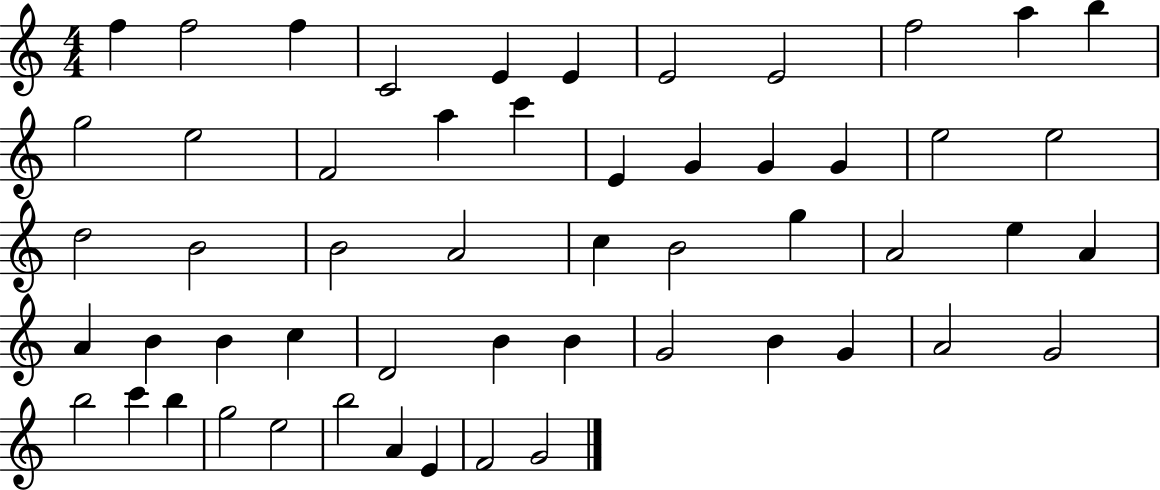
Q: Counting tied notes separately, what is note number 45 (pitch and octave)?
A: B5